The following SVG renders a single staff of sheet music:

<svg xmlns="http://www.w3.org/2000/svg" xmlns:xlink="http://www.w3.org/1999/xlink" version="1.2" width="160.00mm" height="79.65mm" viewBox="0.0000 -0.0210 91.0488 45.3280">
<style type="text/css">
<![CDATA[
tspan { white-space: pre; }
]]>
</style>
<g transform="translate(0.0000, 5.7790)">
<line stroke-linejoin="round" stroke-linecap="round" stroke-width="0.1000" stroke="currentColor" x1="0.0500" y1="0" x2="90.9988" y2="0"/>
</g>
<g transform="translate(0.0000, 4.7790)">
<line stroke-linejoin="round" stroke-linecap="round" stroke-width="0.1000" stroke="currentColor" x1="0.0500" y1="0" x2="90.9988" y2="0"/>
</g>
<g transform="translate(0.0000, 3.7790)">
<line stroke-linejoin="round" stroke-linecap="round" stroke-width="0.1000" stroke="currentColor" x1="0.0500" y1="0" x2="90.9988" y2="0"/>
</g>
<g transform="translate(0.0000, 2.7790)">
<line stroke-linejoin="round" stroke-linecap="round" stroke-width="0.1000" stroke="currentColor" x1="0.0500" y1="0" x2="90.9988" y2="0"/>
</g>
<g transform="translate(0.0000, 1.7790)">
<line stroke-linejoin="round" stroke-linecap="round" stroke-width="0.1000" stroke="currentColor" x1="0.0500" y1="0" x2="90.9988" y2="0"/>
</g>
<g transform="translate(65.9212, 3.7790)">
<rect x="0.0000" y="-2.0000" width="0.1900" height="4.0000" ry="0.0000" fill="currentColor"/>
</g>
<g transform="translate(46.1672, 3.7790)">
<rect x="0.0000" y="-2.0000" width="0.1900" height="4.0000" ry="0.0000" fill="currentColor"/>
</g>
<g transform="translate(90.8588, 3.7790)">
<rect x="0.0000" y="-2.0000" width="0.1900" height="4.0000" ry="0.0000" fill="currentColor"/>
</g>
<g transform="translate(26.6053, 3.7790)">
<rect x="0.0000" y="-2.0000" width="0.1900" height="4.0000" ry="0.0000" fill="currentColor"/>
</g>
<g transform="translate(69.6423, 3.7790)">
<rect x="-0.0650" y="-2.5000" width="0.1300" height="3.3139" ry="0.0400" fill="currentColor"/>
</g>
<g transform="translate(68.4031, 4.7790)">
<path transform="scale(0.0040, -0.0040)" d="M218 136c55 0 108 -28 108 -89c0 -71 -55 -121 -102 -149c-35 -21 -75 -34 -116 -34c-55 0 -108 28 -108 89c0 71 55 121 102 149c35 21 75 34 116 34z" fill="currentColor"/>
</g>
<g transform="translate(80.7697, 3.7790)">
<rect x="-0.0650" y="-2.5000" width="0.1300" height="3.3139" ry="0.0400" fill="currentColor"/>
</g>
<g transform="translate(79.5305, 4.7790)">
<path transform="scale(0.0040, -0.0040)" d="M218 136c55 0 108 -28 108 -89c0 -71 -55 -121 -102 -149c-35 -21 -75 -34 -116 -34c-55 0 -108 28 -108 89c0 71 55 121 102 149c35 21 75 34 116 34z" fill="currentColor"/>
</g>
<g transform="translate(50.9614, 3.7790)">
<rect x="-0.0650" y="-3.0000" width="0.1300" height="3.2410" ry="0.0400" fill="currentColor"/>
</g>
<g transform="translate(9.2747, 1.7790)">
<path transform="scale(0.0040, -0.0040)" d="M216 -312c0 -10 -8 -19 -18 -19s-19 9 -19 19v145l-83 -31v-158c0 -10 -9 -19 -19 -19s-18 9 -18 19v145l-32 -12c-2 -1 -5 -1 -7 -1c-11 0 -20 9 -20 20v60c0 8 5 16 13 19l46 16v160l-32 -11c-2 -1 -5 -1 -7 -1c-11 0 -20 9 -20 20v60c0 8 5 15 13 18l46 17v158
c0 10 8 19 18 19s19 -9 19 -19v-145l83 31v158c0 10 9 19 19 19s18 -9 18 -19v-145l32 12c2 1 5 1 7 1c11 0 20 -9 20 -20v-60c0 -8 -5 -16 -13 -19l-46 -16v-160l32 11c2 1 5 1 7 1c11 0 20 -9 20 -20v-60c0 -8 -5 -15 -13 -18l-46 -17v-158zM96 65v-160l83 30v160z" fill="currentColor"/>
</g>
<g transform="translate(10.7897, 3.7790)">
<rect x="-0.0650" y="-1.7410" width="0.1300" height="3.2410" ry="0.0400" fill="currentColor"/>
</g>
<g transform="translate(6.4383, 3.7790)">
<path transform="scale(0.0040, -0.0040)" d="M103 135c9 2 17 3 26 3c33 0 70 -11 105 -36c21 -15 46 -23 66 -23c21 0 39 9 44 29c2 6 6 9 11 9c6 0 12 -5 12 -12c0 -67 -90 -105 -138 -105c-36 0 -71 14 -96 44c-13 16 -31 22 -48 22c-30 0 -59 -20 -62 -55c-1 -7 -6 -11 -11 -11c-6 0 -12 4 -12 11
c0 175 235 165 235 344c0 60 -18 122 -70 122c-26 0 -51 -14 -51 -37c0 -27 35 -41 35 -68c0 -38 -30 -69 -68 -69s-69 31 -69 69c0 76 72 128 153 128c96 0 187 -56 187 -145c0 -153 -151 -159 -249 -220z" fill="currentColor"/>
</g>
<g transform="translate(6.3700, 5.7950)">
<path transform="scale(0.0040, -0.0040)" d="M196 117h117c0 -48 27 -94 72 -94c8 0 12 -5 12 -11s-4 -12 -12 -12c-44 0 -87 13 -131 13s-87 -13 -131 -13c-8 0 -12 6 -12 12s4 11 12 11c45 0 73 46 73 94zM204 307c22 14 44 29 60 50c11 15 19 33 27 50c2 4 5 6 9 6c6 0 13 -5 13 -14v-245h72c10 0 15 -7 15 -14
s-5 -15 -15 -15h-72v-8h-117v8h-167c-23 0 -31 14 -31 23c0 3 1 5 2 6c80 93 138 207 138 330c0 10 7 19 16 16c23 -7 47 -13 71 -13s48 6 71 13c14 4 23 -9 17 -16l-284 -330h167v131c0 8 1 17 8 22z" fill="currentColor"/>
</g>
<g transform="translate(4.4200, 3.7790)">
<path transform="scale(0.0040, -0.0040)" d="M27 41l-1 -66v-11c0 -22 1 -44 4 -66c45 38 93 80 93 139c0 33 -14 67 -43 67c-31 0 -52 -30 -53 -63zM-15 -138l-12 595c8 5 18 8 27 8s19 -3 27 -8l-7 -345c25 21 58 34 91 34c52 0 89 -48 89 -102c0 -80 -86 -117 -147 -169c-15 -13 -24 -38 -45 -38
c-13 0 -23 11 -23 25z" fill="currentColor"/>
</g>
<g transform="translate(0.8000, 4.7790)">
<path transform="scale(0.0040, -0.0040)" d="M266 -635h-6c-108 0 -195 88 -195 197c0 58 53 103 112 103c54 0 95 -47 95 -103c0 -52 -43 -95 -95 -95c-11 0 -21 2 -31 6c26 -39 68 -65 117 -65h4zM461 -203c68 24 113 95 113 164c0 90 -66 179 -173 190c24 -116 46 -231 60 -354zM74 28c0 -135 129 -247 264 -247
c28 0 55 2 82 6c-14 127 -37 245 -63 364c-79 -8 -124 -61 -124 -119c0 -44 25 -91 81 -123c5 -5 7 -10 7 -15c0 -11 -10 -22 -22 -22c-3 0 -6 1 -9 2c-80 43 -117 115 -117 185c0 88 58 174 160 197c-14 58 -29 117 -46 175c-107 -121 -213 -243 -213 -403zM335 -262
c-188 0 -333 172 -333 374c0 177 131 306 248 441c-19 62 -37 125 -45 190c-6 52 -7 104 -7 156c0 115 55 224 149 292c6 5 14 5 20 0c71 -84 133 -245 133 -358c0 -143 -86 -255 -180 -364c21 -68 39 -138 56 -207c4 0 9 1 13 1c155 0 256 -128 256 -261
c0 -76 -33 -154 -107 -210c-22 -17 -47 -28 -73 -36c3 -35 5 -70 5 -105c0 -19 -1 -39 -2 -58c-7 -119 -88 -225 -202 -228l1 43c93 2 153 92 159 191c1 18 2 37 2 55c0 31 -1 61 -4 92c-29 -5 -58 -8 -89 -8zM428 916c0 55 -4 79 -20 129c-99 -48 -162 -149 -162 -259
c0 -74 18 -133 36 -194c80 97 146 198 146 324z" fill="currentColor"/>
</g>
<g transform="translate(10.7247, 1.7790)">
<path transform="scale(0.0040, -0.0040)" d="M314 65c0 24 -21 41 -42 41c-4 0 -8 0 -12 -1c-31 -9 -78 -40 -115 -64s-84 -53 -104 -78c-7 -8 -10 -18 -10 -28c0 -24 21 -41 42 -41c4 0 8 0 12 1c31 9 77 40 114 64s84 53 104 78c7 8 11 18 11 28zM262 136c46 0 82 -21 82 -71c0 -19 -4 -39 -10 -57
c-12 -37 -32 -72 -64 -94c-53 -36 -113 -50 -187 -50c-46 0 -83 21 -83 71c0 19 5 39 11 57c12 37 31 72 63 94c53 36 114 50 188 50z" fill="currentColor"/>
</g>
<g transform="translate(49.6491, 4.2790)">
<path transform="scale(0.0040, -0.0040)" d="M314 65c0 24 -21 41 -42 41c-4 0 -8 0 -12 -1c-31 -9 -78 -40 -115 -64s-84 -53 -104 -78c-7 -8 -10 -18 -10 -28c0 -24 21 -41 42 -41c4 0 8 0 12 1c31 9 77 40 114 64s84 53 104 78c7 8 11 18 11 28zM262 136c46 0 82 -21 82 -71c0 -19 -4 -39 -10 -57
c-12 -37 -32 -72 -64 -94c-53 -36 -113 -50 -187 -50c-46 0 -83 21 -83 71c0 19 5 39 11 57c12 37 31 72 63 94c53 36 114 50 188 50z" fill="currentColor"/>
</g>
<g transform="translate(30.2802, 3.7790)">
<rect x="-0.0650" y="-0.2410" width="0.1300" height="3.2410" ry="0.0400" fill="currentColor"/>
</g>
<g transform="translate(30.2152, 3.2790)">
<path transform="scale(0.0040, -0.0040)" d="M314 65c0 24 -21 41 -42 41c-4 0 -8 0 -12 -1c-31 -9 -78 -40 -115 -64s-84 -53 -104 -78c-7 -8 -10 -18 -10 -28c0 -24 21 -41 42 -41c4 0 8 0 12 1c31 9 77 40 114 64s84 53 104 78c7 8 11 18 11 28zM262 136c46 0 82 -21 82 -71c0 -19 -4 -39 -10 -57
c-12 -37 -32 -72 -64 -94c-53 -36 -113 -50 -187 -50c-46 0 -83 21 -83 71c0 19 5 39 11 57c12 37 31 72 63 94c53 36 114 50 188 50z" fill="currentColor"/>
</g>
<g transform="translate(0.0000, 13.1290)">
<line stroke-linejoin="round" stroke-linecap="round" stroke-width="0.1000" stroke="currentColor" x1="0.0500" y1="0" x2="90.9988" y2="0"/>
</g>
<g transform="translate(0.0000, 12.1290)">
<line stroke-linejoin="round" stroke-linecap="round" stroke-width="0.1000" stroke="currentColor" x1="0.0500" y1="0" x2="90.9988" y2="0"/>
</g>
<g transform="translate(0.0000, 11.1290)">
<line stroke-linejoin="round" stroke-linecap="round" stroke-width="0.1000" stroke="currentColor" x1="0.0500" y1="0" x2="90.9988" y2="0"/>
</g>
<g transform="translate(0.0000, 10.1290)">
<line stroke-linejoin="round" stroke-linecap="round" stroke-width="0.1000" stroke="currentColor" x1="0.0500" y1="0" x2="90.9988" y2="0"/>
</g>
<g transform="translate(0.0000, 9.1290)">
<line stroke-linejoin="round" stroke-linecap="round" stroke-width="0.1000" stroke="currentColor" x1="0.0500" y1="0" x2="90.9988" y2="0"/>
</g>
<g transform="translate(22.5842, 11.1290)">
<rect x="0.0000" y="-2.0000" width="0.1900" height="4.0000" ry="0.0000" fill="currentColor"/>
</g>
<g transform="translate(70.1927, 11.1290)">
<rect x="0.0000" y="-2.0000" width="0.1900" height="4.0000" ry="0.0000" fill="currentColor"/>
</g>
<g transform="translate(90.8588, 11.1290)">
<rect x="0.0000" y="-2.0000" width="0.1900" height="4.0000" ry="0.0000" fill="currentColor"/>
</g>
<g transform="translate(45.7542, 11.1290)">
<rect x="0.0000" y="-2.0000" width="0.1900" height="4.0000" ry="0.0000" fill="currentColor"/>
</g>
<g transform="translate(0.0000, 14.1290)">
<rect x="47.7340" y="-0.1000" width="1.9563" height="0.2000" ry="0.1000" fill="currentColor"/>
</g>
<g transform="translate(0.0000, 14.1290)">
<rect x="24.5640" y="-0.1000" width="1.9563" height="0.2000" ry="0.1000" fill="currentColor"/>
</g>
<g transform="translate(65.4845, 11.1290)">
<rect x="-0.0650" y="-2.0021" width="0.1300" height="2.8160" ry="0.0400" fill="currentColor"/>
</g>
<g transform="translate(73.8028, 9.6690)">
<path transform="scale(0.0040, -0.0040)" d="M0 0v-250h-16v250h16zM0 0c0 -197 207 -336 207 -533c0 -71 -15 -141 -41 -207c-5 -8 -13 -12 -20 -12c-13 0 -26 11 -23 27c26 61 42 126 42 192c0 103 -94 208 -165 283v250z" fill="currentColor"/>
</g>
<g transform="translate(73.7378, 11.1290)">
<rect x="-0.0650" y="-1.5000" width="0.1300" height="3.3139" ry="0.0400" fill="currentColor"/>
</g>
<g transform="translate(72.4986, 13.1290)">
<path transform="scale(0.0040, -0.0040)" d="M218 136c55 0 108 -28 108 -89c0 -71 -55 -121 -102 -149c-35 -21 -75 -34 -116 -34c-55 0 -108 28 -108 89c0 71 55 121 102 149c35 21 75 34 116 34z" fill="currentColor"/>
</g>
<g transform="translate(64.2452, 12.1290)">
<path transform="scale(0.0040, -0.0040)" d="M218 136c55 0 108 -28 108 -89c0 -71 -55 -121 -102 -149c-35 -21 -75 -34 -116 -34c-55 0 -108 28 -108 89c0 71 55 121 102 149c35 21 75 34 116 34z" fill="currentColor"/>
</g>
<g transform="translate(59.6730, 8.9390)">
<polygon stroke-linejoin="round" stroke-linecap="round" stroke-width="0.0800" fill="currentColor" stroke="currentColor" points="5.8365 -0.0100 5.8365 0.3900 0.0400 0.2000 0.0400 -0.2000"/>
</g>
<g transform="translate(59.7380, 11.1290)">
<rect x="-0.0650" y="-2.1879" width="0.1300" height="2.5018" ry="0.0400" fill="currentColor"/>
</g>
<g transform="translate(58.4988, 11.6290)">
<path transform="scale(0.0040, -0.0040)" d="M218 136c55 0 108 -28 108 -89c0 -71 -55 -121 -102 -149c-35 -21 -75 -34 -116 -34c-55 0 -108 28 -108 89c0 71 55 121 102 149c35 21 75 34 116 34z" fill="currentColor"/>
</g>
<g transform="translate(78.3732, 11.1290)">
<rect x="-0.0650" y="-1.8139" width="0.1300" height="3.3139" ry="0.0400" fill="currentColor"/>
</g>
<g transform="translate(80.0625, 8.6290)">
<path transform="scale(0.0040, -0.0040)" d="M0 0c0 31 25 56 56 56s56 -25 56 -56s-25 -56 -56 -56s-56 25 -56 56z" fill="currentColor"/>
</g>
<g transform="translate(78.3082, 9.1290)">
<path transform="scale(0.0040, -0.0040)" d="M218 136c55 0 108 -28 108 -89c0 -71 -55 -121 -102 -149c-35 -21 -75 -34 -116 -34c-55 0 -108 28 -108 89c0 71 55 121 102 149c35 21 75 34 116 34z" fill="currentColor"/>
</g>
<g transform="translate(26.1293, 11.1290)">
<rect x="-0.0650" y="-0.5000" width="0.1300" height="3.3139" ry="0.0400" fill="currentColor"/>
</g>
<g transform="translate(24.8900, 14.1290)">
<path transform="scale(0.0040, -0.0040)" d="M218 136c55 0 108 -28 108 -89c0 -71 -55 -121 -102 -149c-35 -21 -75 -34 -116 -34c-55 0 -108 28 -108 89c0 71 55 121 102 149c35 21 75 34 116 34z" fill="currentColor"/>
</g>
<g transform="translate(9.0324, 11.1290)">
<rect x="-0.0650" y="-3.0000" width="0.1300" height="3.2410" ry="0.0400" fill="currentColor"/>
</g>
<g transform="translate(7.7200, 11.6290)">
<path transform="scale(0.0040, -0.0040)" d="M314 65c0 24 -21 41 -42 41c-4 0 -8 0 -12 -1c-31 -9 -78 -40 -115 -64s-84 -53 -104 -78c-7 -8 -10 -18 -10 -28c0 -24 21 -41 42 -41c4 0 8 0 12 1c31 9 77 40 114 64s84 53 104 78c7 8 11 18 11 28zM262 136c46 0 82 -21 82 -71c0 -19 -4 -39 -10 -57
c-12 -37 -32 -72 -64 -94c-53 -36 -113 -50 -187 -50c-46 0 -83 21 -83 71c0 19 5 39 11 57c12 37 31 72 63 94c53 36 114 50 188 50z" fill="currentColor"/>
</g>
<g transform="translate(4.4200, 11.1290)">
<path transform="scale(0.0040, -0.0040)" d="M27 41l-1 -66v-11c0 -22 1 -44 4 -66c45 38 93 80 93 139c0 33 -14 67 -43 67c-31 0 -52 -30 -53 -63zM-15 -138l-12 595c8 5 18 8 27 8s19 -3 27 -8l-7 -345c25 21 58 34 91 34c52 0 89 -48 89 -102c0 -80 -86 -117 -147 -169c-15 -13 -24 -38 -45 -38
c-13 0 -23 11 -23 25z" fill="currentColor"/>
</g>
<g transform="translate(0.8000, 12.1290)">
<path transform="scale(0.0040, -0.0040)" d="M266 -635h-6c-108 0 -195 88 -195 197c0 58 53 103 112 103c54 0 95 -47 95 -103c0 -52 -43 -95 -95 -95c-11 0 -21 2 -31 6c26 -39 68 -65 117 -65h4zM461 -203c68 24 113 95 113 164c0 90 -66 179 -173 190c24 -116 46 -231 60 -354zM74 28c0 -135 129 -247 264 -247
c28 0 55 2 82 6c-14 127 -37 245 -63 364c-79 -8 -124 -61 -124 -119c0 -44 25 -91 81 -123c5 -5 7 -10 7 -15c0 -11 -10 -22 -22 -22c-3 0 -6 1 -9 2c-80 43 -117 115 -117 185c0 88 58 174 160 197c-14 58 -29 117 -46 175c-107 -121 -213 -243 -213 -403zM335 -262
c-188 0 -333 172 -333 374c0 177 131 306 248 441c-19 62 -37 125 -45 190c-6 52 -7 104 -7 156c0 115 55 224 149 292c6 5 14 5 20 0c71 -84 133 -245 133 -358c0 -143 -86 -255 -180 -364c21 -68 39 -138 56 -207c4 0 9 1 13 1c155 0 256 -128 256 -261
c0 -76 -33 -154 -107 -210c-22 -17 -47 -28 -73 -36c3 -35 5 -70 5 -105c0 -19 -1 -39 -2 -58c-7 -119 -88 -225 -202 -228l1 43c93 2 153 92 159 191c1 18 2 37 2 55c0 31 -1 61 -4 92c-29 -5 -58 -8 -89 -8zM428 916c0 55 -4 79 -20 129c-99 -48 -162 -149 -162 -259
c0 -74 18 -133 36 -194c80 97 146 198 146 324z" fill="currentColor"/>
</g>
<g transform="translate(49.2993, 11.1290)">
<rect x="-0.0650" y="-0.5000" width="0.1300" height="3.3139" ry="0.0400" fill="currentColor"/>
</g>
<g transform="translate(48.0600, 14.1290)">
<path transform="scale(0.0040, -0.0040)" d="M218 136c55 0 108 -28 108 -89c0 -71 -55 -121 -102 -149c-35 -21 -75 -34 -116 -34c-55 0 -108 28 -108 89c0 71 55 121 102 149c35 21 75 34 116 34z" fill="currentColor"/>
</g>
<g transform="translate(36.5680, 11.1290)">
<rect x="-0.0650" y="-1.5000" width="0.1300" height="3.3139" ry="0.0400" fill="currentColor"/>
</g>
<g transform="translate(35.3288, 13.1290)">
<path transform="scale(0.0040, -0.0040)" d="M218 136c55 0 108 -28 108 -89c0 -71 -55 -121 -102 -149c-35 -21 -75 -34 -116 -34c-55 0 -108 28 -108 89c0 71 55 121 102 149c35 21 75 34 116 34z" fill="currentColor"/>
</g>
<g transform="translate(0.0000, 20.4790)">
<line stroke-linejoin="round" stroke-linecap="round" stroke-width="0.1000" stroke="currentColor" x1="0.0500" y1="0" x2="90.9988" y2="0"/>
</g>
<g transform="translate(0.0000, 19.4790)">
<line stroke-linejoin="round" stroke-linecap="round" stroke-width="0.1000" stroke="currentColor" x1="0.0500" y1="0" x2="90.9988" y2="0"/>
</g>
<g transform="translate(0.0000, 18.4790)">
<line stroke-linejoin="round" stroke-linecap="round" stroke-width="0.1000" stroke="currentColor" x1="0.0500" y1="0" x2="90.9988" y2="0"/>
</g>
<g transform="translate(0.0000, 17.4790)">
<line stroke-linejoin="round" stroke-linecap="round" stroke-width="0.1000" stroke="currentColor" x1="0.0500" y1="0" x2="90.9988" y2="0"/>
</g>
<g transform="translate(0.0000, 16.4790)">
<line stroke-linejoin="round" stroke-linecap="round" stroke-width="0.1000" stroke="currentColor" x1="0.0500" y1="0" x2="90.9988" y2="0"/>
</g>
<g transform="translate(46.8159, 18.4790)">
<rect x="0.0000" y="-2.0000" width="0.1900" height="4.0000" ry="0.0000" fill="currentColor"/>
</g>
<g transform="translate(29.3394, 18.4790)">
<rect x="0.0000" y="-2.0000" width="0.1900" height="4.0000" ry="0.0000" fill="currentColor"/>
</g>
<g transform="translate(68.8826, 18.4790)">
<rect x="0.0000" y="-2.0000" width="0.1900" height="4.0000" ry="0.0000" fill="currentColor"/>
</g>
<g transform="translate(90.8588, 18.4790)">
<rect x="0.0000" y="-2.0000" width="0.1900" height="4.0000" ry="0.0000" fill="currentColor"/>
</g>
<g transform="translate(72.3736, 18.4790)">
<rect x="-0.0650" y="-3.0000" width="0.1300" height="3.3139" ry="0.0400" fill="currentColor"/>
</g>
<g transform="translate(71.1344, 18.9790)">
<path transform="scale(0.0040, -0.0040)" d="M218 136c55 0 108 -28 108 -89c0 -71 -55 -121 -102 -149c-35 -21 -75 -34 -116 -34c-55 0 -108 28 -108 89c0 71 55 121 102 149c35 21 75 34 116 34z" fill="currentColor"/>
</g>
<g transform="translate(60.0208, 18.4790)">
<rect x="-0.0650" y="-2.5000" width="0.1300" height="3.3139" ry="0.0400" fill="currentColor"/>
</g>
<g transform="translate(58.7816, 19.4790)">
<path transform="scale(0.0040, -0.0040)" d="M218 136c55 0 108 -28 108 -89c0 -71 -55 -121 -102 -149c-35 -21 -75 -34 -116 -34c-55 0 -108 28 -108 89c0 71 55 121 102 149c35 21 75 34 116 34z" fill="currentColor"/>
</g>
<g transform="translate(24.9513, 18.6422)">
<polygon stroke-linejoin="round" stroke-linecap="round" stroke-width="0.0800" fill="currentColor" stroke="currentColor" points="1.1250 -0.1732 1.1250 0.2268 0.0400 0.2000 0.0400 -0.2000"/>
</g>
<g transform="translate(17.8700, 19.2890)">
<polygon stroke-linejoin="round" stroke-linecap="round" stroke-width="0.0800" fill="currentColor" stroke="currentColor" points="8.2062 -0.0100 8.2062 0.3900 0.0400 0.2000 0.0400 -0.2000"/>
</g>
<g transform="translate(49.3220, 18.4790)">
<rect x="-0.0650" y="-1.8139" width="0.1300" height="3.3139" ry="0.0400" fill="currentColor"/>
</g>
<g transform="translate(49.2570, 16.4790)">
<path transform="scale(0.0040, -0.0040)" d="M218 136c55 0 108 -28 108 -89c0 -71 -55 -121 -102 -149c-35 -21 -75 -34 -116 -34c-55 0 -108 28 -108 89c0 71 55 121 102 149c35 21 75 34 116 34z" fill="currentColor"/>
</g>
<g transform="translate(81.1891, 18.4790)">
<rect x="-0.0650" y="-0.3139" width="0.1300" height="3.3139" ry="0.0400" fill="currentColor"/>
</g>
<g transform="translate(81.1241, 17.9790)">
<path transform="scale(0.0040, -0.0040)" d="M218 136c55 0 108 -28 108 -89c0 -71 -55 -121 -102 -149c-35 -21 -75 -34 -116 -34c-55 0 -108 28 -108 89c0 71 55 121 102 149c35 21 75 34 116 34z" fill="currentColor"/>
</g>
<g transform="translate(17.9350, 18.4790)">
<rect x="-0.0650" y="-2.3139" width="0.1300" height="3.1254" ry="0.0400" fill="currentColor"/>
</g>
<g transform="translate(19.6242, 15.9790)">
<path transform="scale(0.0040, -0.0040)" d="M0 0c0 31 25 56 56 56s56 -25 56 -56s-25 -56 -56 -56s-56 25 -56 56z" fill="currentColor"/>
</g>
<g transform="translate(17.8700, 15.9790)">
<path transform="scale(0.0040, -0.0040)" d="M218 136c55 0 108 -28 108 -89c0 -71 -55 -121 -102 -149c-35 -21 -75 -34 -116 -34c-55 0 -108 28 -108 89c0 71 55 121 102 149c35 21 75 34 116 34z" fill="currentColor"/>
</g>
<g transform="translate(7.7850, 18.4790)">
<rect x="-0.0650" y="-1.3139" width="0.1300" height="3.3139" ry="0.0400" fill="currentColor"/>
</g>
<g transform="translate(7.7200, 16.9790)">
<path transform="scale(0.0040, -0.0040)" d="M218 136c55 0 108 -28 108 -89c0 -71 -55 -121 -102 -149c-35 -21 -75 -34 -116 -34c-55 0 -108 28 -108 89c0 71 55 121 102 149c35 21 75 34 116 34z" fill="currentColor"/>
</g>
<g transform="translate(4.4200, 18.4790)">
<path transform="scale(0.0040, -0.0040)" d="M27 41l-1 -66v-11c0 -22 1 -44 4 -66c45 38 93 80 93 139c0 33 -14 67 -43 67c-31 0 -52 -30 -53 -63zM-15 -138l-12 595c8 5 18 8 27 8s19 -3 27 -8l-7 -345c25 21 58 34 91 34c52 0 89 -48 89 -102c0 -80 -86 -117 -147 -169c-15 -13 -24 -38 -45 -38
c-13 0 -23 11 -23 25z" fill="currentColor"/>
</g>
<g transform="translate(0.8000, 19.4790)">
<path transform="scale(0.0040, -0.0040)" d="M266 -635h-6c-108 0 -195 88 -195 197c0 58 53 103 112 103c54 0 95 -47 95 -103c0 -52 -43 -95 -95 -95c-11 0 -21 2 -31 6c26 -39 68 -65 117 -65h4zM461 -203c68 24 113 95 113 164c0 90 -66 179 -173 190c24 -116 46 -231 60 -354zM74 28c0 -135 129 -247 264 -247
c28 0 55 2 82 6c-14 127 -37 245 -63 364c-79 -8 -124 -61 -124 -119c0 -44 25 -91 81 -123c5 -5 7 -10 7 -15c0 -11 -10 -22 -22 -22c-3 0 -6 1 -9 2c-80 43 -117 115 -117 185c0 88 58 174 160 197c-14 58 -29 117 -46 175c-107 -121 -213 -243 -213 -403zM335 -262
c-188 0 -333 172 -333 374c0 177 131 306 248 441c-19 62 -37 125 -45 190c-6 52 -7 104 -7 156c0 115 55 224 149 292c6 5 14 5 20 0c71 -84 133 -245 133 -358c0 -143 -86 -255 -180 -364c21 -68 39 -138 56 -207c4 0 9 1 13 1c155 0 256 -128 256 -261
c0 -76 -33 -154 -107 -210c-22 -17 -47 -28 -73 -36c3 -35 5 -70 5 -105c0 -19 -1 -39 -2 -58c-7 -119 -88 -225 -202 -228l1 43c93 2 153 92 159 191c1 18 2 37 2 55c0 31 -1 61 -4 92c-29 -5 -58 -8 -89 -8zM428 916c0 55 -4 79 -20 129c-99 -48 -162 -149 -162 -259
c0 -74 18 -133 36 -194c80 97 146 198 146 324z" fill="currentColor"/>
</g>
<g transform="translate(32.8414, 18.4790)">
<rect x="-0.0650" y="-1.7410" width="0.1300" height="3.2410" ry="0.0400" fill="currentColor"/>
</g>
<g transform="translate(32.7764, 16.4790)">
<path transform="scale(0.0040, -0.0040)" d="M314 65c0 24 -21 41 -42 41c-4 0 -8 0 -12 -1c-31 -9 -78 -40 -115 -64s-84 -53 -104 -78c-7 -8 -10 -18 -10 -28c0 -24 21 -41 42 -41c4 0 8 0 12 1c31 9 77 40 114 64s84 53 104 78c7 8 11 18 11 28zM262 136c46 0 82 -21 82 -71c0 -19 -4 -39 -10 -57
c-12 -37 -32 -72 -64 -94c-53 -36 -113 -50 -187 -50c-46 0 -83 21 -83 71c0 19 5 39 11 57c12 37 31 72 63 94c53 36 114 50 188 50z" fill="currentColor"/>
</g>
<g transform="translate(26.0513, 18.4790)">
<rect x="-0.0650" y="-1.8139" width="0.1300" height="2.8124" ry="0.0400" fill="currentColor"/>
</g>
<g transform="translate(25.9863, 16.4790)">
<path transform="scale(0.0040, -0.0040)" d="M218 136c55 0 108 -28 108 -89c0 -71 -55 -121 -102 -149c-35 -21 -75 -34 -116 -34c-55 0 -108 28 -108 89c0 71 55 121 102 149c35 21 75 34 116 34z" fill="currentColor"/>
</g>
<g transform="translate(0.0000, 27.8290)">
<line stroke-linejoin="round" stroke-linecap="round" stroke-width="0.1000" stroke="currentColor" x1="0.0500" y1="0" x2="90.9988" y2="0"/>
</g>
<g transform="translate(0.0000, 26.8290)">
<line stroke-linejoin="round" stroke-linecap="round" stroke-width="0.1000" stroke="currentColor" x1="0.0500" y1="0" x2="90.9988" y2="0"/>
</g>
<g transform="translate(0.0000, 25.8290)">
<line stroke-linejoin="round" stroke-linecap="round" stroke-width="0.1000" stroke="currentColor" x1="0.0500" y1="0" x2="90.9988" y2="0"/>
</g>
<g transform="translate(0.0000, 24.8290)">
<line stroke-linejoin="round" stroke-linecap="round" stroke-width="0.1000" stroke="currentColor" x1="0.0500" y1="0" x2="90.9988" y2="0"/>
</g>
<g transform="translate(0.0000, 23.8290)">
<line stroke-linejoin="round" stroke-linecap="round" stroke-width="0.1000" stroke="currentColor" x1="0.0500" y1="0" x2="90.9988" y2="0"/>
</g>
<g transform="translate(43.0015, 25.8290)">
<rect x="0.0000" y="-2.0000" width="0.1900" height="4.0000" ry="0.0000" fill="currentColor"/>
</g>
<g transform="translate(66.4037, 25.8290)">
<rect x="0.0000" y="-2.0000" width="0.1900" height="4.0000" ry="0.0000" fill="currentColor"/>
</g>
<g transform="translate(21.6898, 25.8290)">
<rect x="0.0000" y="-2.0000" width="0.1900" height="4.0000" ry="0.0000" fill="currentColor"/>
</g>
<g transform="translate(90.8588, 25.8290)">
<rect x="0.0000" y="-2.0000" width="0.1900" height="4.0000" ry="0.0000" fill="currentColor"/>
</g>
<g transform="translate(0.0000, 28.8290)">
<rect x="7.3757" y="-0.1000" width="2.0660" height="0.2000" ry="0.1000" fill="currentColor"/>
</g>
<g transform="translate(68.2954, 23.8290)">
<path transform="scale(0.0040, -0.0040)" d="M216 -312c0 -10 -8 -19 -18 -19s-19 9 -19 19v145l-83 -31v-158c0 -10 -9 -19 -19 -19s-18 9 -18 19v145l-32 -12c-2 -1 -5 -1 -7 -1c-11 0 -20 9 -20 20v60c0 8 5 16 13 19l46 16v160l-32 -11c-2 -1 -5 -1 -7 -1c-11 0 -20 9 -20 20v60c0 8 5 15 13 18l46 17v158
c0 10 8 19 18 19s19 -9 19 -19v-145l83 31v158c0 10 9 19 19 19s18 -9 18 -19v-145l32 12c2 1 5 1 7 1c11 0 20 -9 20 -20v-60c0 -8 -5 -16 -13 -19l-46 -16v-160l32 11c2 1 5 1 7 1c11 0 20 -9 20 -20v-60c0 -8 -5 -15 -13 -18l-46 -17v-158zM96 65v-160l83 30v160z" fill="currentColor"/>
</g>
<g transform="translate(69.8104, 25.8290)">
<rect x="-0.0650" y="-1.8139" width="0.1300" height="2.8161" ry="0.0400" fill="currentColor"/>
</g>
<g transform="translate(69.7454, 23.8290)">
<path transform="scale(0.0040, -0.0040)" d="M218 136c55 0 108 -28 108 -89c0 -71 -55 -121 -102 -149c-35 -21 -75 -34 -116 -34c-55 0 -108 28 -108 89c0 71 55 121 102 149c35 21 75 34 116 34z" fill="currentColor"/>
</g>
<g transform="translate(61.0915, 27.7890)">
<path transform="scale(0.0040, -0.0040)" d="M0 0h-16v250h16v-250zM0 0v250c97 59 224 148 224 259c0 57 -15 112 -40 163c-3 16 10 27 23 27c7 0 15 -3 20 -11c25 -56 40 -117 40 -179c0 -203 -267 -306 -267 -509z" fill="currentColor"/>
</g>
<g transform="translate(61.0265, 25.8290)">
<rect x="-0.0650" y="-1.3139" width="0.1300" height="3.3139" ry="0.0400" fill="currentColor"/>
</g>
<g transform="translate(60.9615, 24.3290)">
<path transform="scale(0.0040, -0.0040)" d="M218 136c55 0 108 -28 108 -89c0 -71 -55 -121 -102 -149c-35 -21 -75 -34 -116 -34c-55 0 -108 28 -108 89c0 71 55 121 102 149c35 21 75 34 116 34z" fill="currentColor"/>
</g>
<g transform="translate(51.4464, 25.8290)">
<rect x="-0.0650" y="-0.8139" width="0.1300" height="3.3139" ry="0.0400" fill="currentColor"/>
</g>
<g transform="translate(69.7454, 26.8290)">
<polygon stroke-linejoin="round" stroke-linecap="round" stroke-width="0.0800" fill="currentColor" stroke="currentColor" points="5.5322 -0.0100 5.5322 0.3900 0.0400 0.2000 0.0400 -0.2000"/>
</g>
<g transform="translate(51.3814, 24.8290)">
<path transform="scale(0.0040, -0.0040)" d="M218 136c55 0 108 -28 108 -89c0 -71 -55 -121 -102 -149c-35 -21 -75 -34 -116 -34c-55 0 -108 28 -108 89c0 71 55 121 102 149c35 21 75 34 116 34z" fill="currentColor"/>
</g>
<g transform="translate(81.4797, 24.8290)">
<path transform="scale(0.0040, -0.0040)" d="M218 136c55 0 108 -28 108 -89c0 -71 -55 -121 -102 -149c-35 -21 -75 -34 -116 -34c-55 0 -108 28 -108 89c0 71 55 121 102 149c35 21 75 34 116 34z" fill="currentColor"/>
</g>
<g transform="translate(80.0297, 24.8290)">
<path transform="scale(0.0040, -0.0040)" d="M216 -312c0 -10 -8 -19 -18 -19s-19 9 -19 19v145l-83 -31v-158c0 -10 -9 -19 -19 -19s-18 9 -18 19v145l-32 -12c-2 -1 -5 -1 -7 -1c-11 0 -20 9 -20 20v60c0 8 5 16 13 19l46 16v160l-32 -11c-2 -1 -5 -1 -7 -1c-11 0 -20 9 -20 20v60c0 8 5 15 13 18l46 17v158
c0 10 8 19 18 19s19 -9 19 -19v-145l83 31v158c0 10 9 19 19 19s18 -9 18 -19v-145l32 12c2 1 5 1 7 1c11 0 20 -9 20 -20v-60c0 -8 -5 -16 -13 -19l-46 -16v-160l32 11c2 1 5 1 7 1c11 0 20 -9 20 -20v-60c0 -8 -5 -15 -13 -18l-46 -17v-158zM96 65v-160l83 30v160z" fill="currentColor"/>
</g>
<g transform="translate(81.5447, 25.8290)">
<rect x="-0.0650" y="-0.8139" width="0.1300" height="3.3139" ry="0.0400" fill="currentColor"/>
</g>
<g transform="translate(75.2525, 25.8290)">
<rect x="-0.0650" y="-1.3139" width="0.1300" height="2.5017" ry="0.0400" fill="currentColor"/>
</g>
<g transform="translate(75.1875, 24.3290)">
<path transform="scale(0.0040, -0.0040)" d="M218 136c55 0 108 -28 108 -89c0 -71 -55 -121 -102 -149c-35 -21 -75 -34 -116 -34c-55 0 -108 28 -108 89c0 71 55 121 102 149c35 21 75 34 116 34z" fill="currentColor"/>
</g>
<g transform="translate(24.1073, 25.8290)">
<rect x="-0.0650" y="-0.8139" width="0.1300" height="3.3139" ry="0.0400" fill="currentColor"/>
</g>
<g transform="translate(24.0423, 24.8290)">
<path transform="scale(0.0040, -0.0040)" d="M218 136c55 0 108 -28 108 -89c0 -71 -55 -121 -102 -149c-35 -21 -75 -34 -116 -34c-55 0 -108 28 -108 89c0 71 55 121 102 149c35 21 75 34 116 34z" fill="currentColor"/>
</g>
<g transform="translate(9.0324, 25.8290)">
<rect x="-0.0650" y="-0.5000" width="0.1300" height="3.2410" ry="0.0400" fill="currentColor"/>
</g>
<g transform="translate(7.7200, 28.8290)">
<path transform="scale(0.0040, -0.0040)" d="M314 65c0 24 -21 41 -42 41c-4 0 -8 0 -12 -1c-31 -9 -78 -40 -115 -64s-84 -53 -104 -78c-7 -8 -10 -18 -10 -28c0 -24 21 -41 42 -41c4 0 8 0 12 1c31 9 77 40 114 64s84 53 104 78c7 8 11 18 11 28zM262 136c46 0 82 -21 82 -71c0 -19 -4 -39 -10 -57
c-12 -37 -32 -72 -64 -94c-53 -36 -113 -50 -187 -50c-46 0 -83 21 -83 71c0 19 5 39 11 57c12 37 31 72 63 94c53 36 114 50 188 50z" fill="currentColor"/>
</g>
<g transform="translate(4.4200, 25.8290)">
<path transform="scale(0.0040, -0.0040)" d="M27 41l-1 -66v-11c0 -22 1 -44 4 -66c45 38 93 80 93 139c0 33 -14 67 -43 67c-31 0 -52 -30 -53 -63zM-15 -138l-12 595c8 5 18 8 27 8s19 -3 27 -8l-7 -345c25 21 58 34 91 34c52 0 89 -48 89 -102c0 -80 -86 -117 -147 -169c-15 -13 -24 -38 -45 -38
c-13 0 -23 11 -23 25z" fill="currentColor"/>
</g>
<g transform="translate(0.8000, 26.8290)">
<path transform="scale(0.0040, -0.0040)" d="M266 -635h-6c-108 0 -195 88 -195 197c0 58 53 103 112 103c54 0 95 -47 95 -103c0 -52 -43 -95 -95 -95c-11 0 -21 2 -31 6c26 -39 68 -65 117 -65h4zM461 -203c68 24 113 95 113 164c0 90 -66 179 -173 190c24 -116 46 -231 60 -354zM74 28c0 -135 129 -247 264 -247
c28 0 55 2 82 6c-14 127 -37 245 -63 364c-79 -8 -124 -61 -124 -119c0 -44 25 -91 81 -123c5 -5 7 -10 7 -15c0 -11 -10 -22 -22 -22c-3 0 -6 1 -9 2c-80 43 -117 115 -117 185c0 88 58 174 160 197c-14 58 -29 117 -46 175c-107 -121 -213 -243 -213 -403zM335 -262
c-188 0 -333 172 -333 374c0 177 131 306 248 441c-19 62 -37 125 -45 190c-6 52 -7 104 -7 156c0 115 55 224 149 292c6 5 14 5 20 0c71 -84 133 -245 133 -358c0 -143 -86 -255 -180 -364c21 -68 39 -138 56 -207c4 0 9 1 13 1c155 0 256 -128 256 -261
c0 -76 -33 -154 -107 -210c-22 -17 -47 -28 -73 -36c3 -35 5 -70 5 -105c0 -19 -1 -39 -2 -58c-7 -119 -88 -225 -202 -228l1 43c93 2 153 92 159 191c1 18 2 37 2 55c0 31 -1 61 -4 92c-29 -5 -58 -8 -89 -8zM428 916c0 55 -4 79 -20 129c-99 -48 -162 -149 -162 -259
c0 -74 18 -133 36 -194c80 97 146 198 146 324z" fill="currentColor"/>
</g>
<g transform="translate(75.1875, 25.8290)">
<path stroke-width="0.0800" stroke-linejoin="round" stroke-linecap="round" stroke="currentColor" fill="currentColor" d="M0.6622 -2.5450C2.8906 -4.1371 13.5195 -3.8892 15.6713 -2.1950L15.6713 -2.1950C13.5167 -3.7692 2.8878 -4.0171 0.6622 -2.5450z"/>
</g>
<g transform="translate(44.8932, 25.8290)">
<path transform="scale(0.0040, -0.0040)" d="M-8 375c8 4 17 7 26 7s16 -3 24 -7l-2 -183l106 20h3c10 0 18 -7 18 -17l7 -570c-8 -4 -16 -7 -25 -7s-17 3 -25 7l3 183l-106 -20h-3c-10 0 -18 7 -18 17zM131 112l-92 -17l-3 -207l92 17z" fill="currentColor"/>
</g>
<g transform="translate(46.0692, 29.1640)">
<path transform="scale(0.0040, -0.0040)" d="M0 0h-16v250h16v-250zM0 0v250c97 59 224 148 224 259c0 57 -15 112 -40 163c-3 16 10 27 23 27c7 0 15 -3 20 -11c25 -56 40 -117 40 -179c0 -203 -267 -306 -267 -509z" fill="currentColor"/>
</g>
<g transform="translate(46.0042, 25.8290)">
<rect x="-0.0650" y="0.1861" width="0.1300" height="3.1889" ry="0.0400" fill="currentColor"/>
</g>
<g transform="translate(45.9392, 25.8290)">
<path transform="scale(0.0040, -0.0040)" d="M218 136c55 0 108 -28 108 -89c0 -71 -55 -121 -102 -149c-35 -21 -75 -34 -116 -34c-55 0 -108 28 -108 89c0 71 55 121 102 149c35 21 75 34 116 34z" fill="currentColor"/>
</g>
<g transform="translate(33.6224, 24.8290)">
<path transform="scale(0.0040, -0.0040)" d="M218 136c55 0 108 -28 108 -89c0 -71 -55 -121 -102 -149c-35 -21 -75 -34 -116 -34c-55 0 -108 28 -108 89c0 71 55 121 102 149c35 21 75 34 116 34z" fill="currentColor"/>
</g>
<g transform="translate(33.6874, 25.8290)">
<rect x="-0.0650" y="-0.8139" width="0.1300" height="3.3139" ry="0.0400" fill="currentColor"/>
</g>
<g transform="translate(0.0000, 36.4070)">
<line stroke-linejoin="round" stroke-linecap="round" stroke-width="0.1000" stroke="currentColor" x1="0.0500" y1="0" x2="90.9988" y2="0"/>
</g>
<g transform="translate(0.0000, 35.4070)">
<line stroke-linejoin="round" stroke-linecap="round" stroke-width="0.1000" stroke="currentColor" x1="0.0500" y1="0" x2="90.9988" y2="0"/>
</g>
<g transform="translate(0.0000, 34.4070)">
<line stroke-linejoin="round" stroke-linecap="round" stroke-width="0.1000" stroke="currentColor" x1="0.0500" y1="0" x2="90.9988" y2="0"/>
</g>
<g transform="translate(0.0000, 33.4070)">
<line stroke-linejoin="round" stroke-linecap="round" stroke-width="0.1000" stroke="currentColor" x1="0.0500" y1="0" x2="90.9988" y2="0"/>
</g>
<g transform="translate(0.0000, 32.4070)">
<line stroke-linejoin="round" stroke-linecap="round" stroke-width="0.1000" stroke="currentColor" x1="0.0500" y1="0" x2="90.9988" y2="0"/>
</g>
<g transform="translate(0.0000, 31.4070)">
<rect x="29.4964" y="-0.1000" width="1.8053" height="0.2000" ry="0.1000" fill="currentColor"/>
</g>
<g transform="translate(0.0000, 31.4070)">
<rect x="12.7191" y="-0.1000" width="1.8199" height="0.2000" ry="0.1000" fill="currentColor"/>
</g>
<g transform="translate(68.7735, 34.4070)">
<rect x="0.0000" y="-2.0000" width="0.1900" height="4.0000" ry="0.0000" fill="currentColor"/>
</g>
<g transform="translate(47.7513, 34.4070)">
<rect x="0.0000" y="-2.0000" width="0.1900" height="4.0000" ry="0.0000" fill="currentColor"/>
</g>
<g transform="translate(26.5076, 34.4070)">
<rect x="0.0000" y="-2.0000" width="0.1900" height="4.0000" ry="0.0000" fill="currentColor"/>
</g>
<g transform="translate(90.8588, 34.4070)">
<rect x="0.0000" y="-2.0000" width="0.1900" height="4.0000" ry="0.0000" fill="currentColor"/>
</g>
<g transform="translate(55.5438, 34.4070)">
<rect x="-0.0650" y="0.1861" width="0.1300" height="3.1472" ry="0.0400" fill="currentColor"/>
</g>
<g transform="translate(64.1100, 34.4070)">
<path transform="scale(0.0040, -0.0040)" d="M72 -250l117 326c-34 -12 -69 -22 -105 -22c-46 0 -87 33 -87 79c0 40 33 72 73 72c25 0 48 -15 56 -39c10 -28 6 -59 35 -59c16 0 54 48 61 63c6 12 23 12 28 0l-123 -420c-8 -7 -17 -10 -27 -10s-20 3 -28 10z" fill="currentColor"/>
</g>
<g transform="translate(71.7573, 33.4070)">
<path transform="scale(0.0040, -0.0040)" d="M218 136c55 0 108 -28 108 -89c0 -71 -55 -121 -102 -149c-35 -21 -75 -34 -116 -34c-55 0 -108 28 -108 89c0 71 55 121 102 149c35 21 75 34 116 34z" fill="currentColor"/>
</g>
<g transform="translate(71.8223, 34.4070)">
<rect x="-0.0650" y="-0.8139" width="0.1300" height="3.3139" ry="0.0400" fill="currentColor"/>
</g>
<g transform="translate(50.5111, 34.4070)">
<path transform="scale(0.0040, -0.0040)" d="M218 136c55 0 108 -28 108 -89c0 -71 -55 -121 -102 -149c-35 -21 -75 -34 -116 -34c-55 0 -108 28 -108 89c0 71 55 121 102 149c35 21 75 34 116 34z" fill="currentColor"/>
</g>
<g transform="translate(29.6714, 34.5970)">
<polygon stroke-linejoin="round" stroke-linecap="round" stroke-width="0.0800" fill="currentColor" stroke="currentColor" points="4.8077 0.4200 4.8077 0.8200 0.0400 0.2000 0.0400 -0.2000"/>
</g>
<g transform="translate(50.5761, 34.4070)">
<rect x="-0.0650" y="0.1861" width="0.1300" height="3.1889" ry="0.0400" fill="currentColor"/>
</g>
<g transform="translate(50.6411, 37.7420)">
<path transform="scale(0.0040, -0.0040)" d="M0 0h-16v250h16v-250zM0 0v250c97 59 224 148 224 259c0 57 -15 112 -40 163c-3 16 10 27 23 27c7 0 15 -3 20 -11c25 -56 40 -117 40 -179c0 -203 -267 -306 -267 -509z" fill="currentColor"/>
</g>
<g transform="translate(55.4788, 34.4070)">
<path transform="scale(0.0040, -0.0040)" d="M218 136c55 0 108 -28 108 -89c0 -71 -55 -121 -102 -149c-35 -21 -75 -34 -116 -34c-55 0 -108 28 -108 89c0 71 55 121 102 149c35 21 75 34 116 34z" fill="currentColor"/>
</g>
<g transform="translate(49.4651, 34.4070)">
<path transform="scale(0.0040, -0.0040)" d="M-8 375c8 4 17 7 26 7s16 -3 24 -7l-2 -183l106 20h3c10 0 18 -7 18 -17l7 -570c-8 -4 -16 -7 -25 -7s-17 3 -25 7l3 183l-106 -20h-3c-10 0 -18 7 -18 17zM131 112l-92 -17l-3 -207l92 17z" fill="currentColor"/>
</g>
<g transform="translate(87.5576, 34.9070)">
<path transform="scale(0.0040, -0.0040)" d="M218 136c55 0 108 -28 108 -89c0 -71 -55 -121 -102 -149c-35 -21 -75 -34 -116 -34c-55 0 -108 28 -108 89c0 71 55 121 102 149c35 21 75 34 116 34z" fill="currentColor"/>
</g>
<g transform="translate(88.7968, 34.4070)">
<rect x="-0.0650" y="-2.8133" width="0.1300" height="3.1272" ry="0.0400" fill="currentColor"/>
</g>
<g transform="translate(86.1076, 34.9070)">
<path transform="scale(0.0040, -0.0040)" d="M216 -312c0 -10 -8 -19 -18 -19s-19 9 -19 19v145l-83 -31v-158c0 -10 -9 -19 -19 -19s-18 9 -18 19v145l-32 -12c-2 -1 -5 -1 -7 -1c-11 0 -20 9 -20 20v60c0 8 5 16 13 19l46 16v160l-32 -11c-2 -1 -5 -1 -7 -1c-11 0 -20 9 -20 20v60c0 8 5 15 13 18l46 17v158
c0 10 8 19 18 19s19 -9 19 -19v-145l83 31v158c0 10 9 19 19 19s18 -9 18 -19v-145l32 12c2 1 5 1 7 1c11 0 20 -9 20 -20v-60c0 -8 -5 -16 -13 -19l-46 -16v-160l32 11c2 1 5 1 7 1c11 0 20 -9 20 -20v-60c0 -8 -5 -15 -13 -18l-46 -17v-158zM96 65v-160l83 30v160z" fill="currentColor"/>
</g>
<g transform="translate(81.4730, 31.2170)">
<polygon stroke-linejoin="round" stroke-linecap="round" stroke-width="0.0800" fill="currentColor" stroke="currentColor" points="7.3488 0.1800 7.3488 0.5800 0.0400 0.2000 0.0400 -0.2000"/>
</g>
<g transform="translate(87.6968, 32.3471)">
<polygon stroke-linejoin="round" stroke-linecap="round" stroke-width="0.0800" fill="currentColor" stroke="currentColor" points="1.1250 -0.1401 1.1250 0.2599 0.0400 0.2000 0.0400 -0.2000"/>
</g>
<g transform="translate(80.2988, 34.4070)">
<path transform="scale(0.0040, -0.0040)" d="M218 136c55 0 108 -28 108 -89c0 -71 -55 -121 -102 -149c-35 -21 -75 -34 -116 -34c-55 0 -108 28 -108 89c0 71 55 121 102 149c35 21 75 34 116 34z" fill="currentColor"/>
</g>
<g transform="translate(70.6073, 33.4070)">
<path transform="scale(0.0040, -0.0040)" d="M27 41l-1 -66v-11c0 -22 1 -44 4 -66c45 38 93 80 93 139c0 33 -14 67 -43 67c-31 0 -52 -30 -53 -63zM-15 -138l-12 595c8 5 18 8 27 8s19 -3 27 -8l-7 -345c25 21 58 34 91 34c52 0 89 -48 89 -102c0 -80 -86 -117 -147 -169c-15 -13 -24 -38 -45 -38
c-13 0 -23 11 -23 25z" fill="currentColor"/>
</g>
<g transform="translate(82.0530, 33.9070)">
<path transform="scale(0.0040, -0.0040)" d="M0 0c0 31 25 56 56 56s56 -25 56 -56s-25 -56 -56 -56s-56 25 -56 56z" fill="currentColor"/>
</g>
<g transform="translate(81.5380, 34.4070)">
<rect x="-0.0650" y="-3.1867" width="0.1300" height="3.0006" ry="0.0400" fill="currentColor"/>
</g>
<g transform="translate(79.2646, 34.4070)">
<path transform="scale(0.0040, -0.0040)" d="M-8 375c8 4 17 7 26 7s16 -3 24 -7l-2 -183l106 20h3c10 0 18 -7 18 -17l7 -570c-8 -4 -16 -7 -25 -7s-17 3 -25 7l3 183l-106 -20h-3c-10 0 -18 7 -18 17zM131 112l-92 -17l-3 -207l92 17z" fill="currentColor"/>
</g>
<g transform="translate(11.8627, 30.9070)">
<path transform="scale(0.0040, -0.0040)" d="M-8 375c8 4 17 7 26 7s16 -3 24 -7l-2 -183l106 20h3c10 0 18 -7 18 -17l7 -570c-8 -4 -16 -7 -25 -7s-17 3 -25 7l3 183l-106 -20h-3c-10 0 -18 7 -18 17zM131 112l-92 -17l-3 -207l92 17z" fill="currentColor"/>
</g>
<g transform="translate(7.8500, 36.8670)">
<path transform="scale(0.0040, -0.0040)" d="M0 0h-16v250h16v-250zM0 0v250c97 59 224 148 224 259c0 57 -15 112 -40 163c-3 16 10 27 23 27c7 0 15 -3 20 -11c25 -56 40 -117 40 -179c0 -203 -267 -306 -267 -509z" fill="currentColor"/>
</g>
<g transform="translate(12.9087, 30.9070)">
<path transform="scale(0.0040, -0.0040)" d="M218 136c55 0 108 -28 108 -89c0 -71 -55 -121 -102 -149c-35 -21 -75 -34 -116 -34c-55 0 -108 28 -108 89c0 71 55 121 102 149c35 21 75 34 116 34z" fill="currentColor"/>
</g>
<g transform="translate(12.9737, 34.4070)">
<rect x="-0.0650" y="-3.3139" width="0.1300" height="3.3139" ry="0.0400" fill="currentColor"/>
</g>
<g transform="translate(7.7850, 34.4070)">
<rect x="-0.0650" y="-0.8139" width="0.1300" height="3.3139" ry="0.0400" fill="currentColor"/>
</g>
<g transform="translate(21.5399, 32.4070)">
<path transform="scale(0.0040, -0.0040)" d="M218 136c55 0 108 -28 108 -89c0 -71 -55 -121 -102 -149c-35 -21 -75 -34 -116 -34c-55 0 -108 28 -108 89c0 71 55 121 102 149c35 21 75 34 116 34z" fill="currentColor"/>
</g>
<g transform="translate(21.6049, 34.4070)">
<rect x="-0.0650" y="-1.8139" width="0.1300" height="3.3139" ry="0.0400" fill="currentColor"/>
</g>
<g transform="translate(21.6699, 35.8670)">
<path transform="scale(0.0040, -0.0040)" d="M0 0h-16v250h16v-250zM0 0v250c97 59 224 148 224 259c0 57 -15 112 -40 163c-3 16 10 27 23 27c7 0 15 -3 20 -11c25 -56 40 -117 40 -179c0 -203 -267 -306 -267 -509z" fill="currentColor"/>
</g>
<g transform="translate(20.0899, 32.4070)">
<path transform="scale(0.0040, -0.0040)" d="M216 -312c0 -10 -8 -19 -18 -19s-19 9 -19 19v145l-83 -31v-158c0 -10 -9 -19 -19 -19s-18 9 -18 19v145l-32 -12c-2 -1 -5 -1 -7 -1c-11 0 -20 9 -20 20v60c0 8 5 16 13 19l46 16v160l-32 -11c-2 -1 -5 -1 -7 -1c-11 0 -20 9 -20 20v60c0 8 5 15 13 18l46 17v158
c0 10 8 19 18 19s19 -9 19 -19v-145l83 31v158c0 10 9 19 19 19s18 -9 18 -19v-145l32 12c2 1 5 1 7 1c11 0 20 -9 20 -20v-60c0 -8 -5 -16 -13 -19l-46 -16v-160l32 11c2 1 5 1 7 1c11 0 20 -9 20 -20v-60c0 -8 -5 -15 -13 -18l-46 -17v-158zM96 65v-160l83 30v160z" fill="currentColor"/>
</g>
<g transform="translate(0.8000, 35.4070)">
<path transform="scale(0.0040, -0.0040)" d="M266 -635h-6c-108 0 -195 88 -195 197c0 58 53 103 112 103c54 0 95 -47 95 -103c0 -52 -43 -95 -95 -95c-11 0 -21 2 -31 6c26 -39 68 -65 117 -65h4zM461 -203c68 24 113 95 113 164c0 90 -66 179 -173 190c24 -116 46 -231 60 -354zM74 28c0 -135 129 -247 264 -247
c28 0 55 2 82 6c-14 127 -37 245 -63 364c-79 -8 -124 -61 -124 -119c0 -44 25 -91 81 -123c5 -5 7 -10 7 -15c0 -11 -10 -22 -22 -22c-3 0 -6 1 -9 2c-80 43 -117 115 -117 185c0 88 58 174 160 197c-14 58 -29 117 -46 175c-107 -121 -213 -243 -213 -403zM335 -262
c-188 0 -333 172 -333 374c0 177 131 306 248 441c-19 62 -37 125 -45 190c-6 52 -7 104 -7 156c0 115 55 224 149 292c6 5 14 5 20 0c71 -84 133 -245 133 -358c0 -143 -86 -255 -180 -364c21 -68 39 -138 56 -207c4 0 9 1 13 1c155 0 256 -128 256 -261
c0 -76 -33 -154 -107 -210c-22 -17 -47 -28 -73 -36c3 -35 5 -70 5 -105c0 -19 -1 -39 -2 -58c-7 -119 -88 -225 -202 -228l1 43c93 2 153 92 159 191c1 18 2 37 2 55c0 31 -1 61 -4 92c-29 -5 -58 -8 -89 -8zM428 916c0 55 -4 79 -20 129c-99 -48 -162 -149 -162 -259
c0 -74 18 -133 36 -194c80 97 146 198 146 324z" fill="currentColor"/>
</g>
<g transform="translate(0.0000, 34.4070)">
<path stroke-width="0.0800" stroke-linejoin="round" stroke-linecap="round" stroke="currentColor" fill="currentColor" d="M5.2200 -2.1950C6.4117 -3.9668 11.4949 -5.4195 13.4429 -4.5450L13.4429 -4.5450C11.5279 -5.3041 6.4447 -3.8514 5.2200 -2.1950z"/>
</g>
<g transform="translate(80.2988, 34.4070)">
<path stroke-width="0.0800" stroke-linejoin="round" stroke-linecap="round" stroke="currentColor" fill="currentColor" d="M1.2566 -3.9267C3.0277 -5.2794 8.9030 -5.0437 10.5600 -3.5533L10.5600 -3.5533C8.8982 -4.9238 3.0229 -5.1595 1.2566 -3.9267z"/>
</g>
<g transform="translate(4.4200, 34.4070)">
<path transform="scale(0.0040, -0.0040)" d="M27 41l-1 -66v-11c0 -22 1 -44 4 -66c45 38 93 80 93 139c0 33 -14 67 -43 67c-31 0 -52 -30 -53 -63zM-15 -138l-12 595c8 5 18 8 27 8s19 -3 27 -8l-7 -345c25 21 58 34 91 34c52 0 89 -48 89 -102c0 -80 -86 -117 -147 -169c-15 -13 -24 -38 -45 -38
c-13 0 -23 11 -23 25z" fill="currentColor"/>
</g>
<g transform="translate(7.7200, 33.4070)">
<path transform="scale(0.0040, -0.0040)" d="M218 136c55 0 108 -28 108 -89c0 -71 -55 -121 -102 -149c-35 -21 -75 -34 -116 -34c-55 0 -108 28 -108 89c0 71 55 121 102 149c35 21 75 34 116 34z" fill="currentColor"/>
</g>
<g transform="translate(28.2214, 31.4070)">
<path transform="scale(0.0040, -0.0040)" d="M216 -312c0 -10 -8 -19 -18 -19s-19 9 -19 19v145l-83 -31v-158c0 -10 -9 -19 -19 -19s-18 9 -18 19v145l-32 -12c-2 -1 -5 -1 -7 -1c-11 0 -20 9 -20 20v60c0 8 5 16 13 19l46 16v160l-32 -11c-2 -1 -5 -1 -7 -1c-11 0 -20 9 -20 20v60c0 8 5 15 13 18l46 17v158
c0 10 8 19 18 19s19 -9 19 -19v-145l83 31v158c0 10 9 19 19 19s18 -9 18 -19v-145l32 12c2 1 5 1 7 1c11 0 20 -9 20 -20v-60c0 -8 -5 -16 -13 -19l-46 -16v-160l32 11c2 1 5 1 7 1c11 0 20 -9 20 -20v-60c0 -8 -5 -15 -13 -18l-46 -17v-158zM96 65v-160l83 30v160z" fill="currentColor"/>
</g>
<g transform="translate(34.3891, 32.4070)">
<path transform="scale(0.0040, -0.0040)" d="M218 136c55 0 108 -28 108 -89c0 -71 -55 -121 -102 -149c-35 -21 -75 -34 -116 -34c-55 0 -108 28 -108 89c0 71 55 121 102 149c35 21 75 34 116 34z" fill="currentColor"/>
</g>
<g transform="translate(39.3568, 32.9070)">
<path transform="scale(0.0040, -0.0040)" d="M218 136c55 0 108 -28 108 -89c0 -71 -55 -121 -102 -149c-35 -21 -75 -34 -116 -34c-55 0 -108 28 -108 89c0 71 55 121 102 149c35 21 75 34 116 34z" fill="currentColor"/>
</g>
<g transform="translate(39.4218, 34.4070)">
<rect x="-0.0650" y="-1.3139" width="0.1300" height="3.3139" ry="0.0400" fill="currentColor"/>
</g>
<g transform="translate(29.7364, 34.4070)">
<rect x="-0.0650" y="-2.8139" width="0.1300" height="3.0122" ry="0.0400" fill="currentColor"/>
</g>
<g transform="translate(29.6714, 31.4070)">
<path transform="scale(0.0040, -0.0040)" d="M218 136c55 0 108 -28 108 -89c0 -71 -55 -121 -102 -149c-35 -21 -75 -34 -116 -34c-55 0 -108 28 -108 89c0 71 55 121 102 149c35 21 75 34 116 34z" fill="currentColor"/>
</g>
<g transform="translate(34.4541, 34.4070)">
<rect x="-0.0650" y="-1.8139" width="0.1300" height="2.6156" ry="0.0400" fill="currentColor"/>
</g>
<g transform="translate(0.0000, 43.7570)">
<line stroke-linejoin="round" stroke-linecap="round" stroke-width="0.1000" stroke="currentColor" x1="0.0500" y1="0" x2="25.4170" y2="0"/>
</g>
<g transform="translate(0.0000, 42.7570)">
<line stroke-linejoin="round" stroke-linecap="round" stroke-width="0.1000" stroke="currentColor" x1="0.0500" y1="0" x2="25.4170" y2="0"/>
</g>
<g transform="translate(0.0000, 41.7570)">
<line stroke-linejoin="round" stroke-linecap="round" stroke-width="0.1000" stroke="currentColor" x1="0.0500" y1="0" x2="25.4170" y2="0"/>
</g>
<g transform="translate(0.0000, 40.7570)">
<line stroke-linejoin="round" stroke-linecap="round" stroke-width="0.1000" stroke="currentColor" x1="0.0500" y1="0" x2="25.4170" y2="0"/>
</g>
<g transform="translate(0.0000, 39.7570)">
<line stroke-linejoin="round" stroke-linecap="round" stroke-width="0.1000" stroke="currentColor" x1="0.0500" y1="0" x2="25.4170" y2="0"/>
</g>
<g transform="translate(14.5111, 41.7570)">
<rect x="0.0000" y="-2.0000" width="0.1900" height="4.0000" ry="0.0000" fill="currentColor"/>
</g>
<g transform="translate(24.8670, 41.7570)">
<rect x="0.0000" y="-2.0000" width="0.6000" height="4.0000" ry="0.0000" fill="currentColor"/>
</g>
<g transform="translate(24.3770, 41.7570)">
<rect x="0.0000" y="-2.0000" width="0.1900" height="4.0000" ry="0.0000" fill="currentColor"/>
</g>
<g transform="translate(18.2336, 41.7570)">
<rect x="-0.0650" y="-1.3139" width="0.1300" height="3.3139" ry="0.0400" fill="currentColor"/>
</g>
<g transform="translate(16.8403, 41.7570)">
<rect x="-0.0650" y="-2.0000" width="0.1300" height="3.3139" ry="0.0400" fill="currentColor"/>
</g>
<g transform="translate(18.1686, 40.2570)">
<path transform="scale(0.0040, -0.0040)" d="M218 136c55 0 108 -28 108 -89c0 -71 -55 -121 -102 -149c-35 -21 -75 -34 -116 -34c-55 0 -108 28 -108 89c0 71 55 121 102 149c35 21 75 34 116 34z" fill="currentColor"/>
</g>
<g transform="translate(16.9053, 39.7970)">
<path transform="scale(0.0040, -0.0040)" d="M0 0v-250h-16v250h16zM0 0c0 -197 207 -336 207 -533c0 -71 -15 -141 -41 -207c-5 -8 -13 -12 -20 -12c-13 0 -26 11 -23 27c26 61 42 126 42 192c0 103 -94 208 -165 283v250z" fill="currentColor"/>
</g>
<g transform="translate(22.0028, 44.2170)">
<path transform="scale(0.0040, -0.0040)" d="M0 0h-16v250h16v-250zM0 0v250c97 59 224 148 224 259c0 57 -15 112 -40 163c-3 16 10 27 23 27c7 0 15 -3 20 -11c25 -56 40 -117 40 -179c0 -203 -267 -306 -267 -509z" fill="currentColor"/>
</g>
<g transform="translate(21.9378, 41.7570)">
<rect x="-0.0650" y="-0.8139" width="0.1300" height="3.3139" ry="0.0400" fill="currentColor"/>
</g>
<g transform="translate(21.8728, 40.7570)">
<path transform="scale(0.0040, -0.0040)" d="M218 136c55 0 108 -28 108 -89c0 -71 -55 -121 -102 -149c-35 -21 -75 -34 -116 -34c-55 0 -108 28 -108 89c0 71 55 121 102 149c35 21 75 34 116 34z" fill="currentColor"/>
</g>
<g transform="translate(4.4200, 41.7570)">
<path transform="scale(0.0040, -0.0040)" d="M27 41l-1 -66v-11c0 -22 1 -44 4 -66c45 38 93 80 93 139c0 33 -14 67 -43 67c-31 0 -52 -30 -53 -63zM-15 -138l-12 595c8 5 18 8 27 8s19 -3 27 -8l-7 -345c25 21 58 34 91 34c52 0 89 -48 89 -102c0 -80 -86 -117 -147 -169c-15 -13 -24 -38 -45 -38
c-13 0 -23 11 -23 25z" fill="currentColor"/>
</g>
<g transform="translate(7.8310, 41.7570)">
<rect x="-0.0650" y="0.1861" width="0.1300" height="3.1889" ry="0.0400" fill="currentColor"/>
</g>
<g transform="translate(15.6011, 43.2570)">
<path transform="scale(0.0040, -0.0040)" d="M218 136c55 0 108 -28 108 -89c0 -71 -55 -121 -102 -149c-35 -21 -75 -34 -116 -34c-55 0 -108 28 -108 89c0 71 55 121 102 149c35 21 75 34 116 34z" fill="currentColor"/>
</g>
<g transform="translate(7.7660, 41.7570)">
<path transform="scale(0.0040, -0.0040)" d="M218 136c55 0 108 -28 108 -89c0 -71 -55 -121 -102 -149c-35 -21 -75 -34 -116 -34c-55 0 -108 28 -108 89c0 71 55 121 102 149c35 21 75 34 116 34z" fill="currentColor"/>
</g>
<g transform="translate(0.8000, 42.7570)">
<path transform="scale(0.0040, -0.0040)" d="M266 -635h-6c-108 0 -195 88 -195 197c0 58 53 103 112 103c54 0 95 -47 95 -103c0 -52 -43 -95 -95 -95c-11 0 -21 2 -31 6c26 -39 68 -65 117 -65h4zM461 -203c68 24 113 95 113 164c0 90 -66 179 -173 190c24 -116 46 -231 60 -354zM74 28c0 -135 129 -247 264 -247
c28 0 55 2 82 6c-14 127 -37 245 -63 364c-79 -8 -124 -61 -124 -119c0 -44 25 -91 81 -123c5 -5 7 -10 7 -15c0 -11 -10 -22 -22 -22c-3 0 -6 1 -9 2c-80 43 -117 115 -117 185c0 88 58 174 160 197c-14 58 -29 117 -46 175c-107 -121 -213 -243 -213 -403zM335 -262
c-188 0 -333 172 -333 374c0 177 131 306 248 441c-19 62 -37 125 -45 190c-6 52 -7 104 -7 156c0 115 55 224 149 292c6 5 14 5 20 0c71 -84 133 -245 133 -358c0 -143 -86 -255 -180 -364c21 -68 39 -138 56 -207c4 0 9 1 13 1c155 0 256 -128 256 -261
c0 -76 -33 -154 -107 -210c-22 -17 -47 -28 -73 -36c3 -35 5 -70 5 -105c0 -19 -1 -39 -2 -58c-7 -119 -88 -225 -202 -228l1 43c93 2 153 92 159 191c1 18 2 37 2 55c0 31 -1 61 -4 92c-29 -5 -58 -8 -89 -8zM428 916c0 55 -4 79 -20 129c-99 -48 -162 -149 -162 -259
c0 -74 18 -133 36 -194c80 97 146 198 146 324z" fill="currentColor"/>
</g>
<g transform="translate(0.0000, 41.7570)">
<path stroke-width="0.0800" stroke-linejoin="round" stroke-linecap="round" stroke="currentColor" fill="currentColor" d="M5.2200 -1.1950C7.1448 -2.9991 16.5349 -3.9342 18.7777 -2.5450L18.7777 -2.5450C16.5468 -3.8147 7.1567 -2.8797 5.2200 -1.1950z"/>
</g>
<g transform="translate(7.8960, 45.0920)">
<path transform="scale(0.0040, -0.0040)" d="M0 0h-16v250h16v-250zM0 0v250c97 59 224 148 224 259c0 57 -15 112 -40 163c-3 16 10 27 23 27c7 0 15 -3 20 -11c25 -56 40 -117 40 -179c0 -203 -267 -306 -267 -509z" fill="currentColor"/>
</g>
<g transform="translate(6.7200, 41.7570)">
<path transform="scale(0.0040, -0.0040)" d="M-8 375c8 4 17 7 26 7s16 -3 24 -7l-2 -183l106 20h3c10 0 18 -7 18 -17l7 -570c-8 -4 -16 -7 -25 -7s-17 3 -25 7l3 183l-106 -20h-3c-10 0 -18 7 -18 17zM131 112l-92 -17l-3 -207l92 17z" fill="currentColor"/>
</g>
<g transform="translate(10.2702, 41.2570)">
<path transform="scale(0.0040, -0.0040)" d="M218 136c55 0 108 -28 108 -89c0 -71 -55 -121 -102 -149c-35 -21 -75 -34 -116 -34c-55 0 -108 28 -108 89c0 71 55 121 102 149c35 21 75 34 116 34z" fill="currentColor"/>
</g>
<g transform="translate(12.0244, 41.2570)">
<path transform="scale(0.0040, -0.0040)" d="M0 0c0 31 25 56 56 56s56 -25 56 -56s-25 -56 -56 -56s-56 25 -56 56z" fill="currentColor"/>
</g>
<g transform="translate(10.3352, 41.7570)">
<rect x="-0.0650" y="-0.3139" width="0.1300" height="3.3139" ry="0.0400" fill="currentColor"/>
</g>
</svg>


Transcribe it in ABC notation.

X:1
T:
M:2/4
L:1/8
K:F
^f4 | c4 | A4 | G2 G2 |
A4 | C2 E2 | C2 A G | E f3 |
e2 g3/2 f/2 | f4 | f2 G2 | A2 c2 |
C4 | d2 d2 | =B d2 e | ^f (e ^d2 |
d =b2) ^f | ^a f e2 | =B =B2 z | _d2 (=B3/2 ^A/2 |
=B c3 | F e2) d |]